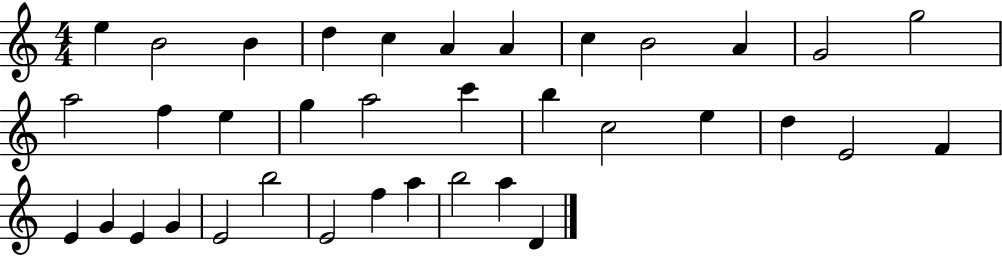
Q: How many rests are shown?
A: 0